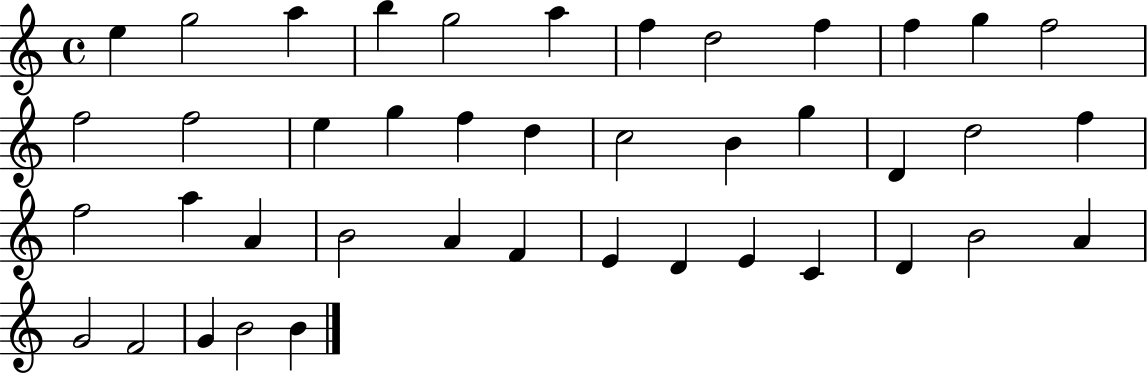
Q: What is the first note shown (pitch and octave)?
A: E5